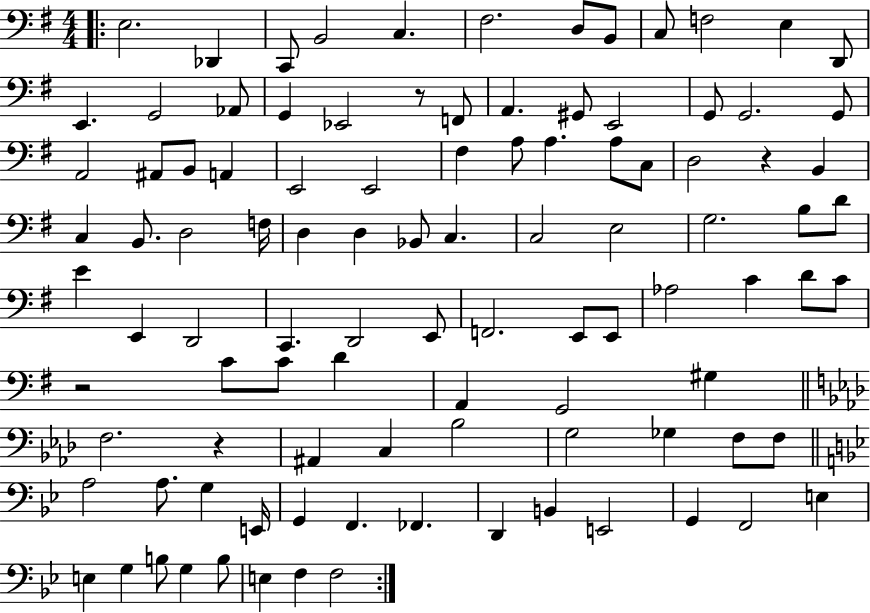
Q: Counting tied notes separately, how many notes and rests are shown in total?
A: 102